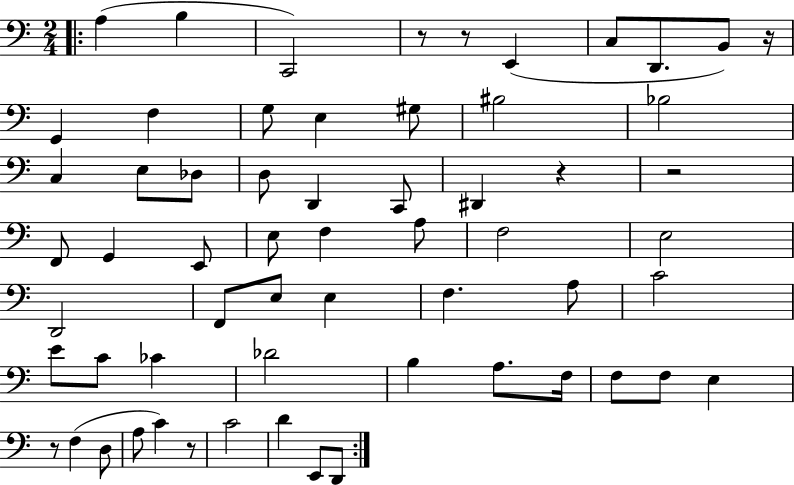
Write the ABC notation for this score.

X:1
T:
M:2/4
L:1/8
K:C clef=bass
|: (A,2 B,2 | C,,4) | z z (E,,2 | C, D,,3/2 B,,) z/2 |
G,,2 F,2 | G, E,2 ^G, | ^B,4 | _B,4 |
C,2 E, _D, | D, D,,2 C,, | ^D,,2 z2 | z4 |
F,, G,,2 E,, | E, F,2 A, | F,4 | E,4 |
D,,4 | F,, E, E,2 | F,3 A, | C4 |
E C _C2 | _D4 | B,2 A,3/2 F,/2 | F, F, E,2 |
z (F,2 D, | A, C2) z | C4 | D2 E,, D,, :|